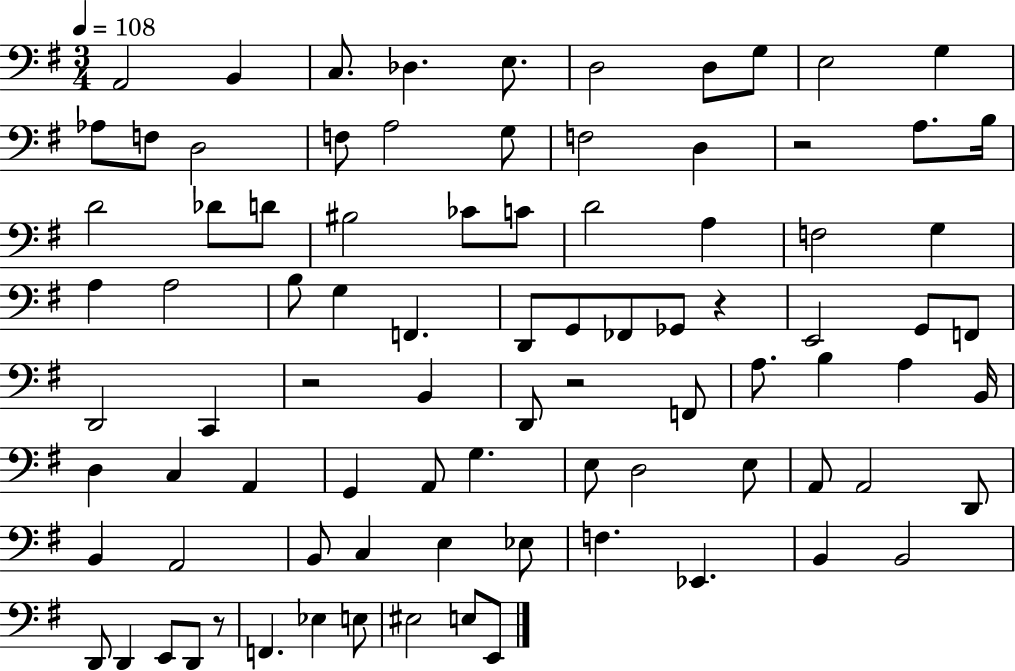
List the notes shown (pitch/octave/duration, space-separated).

A2/h B2/q C3/e. Db3/q. E3/e. D3/h D3/e G3/e E3/h G3/q Ab3/e F3/e D3/h F3/e A3/h G3/e F3/h D3/q R/h A3/e. B3/s D4/h Db4/e D4/e B#3/h Cb4/e C4/e D4/h A3/q F3/h G3/q A3/q A3/h B3/e G3/q F2/q. D2/e G2/e Fb2/e Gb2/e R/q E2/h G2/e F2/e D2/h C2/q R/h B2/q D2/e R/h F2/e A3/e. B3/q A3/q B2/s D3/q C3/q A2/q G2/q A2/e G3/q. E3/e D3/h E3/e A2/e A2/h D2/e B2/q A2/h B2/e C3/q E3/q Eb3/e F3/q. Eb2/q. B2/q B2/h D2/e D2/q E2/e D2/e R/e F2/q. Eb3/q E3/e E#3/h E3/e E2/e